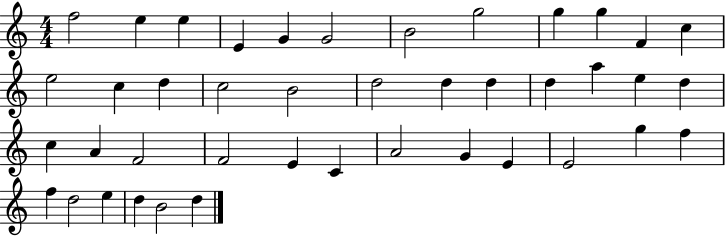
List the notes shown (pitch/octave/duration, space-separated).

F5/h E5/q E5/q E4/q G4/q G4/h B4/h G5/h G5/q G5/q F4/q C5/q E5/h C5/q D5/q C5/h B4/h D5/h D5/q D5/q D5/q A5/q E5/q D5/q C5/q A4/q F4/h F4/h E4/q C4/q A4/h G4/q E4/q E4/h G5/q F5/q F5/q D5/h E5/q D5/q B4/h D5/q